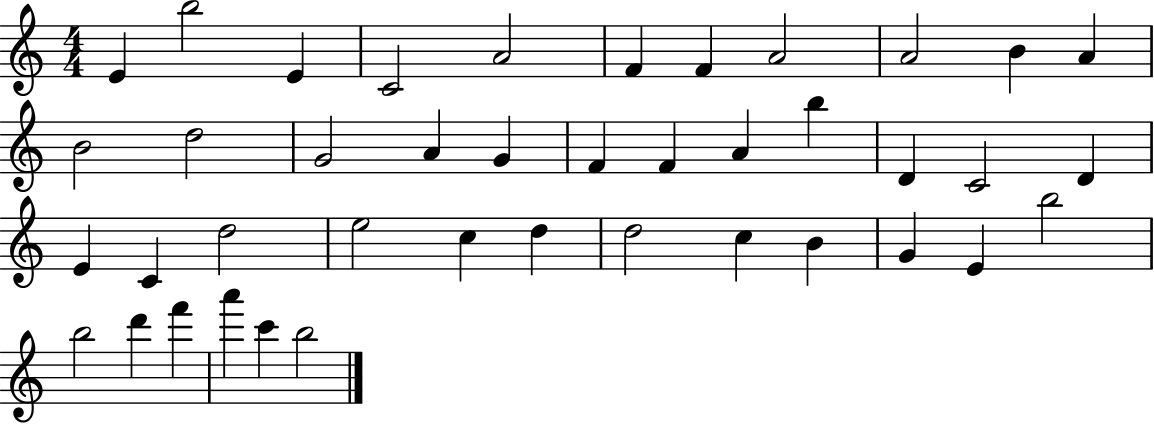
X:1
T:
M:4/4
L:1/8
K:C
E2 b4 E2 | C4 A4 | F2 F2 A4 | A4 B2 A2 |
B4 d4 | G4 A2 G2 | F2 F2 A2 b2 | D2 C4 D2 |
E2 C2 d4 | e4 c2 d2 | d4 c2 B2 | G2 E2 b4 |
b4 d'2 f'2 | a'2 c'2 b4 |]